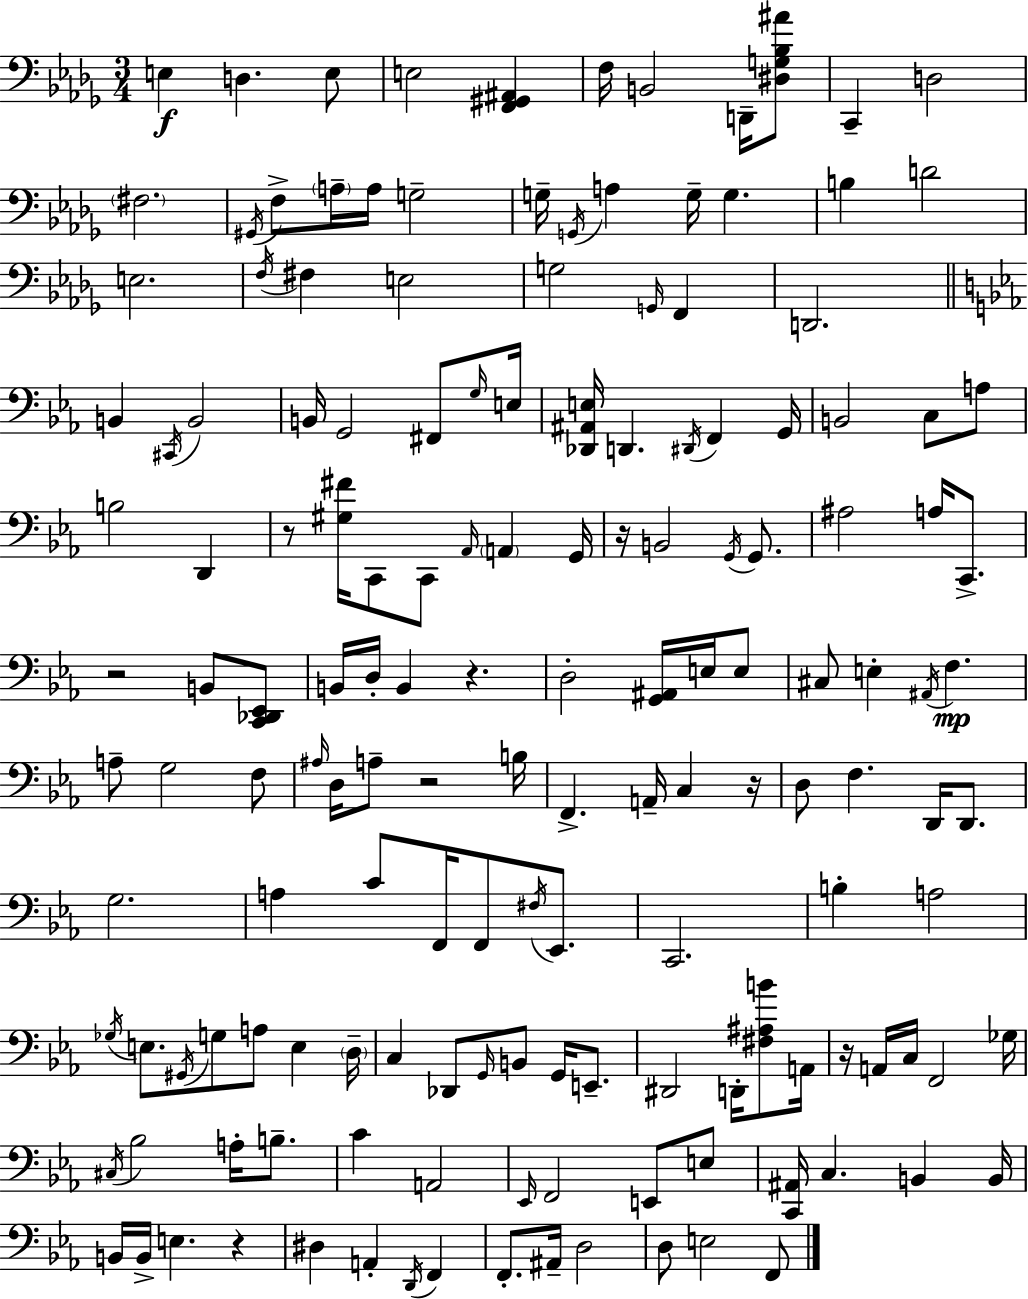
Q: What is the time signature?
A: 3/4